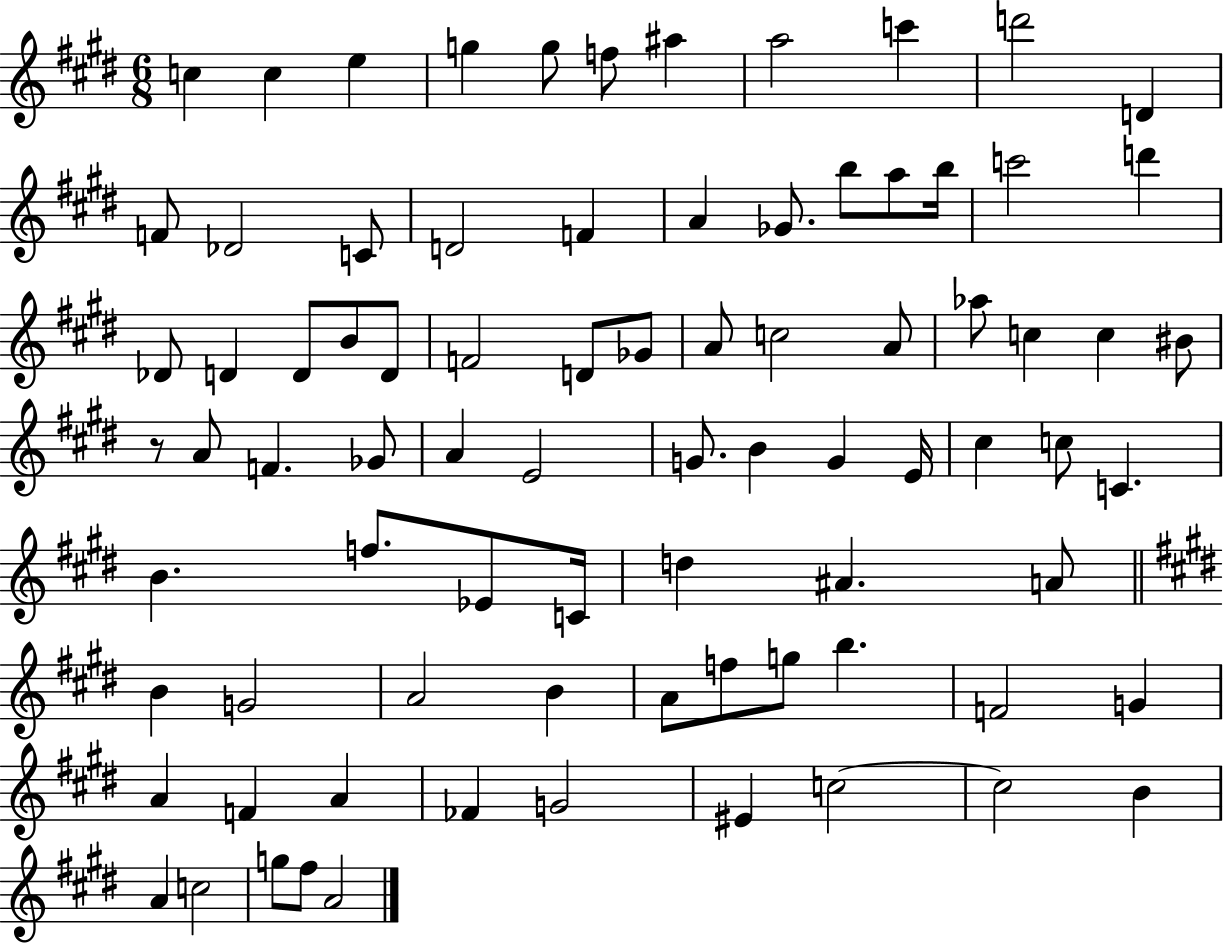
{
  \clef treble
  \numericTimeSignature
  \time 6/8
  \key e \major
  c''4 c''4 e''4 | g''4 g''8 f''8 ais''4 | a''2 c'''4 | d'''2 d'4 | \break f'8 des'2 c'8 | d'2 f'4 | a'4 ges'8. b''8 a''8 b''16 | c'''2 d'''4 | \break des'8 d'4 d'8 b'8 d'8 | f'2 d'8 ges'8 | a'8 c''2 a'8 | aes''8 c''4 c''4 bis'8 | \break r8 a'8 f'4. ges'8 | a'4 e'2 | g'8. b'4 g'4 e'16 | cis''4 c''8 c'4. | \break b'4. f''8. ees'8 c'16 | d''4 ais'4. a'8 | \bar "||" \break \key e \major b'4 g'2 | a'2 b'4 | a'8 f''8 g''8 b''4. | f'2 g'4 | \break a'4 f'4 a'4 | fes'4 g'2 | eis'4 c''2~ | c''2 b'4 | \break a'4 c''2 | g''8 fis''8 a'2 | \bar "|."
}